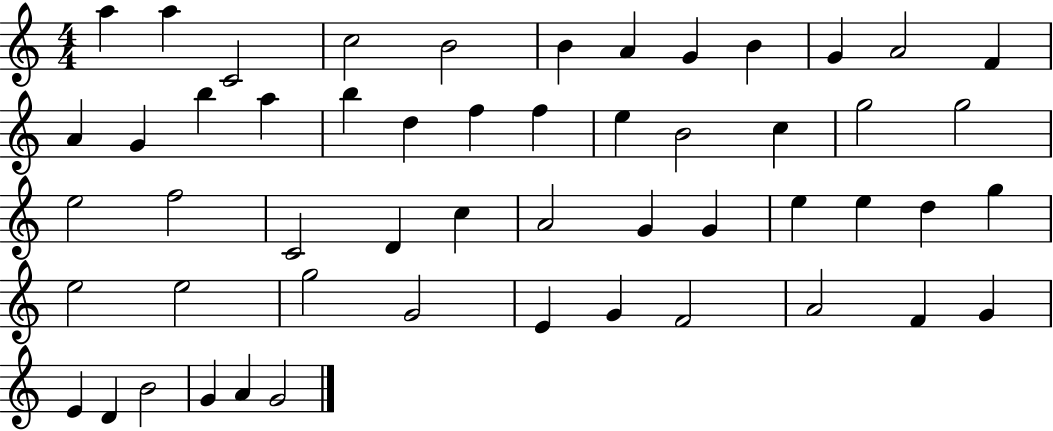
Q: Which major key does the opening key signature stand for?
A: C major